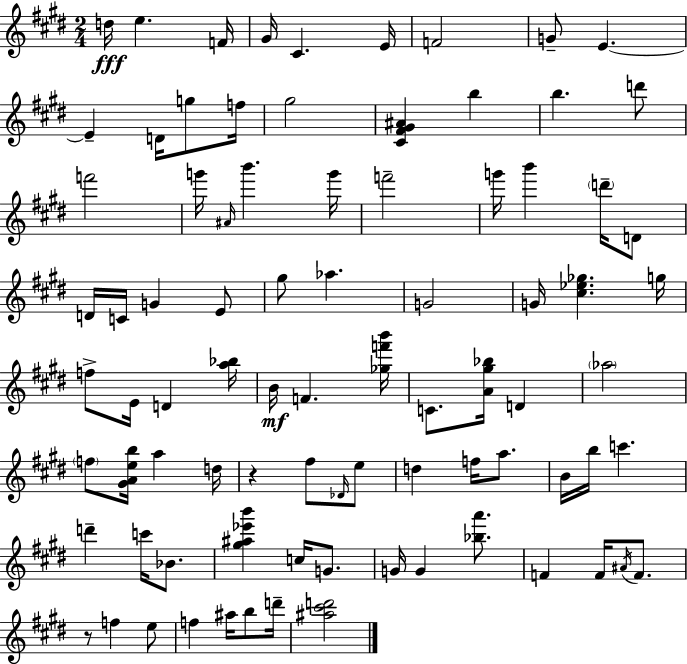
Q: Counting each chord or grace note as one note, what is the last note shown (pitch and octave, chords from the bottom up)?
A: [A#5,C#6,D6]